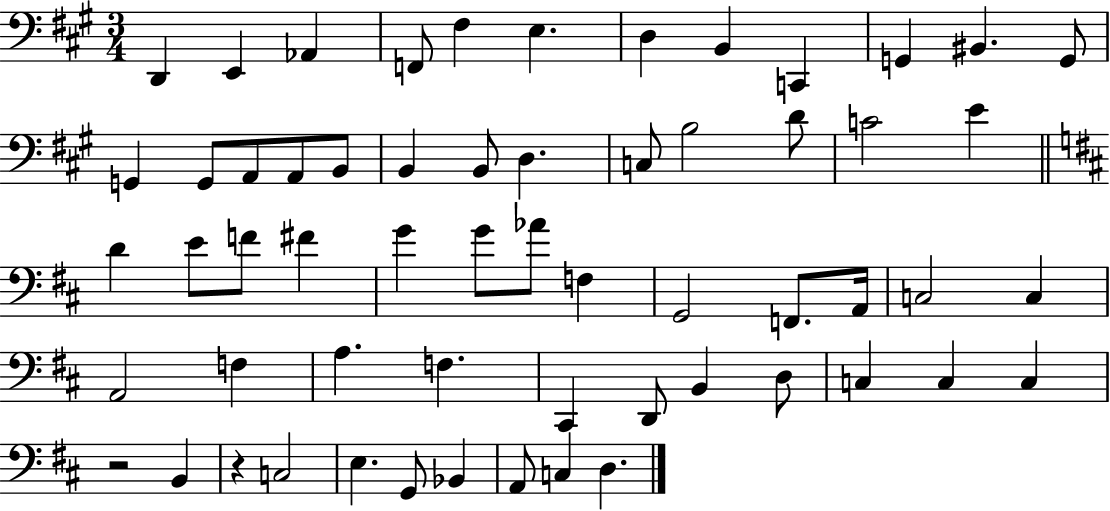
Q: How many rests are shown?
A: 2